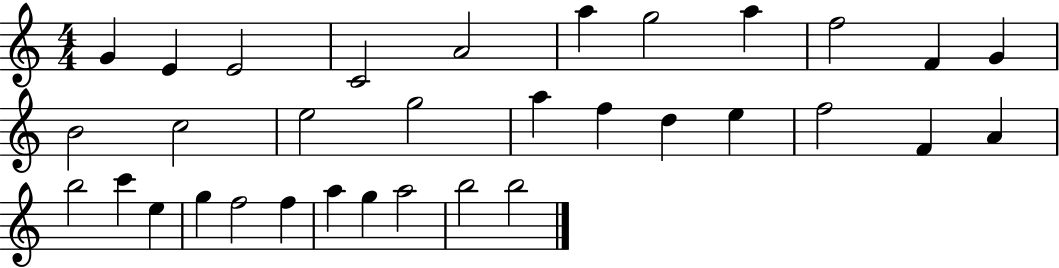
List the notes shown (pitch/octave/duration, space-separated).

G4/q E4/q E4/h C4/h A4/h A5/q G5/h A5/q F5/h F4/q G4/q B4/h C5/h E5/h G5/h A5/q F5/q D5/q E5/q F5/h F4/q A4/q B5/h C6/q E5/q G5/q F5/h F5/q A5/q G5/q A5/h B5/h B5/h